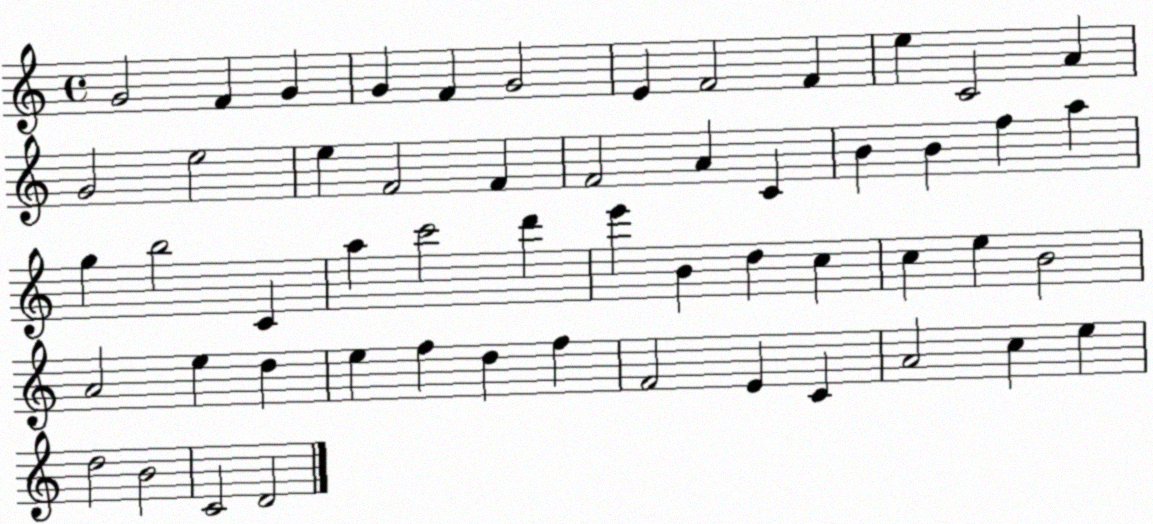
X:1
T:
M:C
L:1/8
K:C
G4 F2 G2 | G2 F2 G4 | E2 F4 F2 | e2 C4 A2 |
G4 e4 | e2 F4 F2 | F4 A2 C2 | B2 B2 f2 a2 |
g2 b4 C2 | a2 c'4 d'2 | e'2 B2 d2 c2 | c2 e2 B4 |
A4 e2 d2 | e2 f2 d2 f2 | F4 E2 C2 | A4 c2 e2 |
d4 B4 | C4 D4 |]